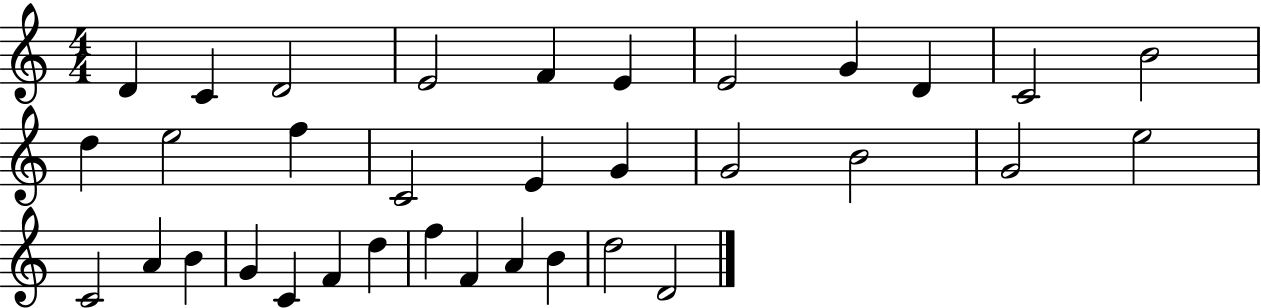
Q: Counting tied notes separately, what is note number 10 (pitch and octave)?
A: C4